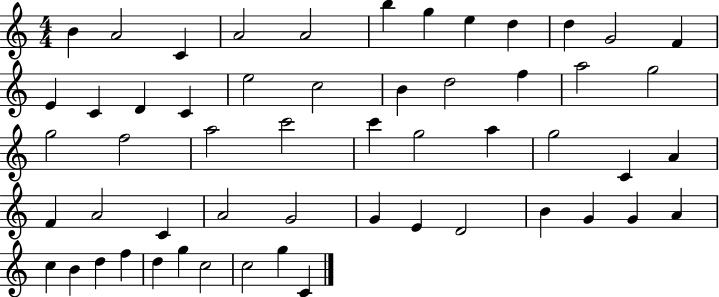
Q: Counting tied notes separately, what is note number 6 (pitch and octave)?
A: B5